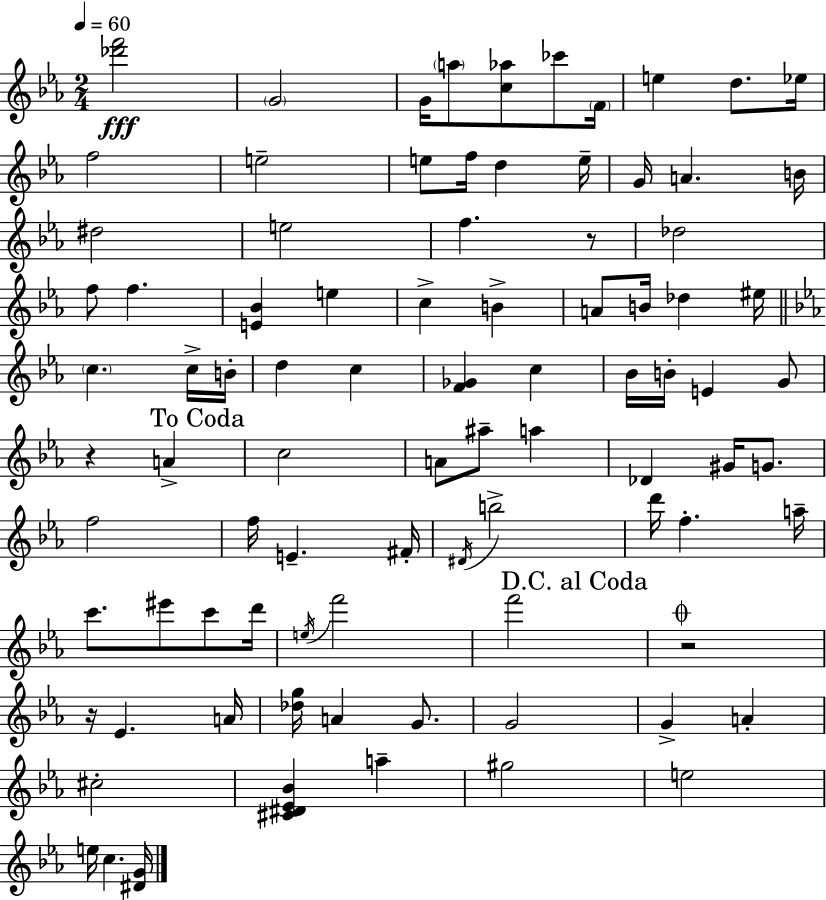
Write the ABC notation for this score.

X:1
T:
M:2/4
L:1/8
Q:1/4=60
K:Cm
!fff![_d'f']4 | G4 | G/2 =a [c_a] _c' F/2 | =e2 d3/2 _e/2 |
f4 | !tenuto!=e4 | =e f/2 d2 !tenuto!=e/2 | G/2 =A3 =B/2 |
^d4 | =e4 | f3 z | _d4 |
f f3 | [=EB]2 =e2 | !accent!c2 !accent!=B2 | =A =B/2 _d2 ^e/2 ||
K:Cm
c3 !accent!c/2 .=B/2 | d2 c2 | [F_G]2 c2 | B/2 .=B/2 =E2 G |
z2 !accent!=A2 "^To Coda"| c4 | =A !tenuto!^a =a2 | _D2 ^G/2 =G3/2 |
f4 | f/2 !tenuto!=E3 .^F/2 | {/^D/2} !accent!=b4 | d'/2 .f3 !tenuto!=a/2 |
c'3/2 ^e' c' d'/2 | {/=e/2} f'4 | f'4 "^D.C. al Coda"| !coda!z4 |
z/2 E3 =A/2 | [_dg]/2 =A2 G3/2 | G4 | !accent!G2 .=A2 |
.^c4 | [^C^DEB]2 !tenuto!=a2 | ^g4 | =e4 |
=e/2 c3 [^DG]/2 |]